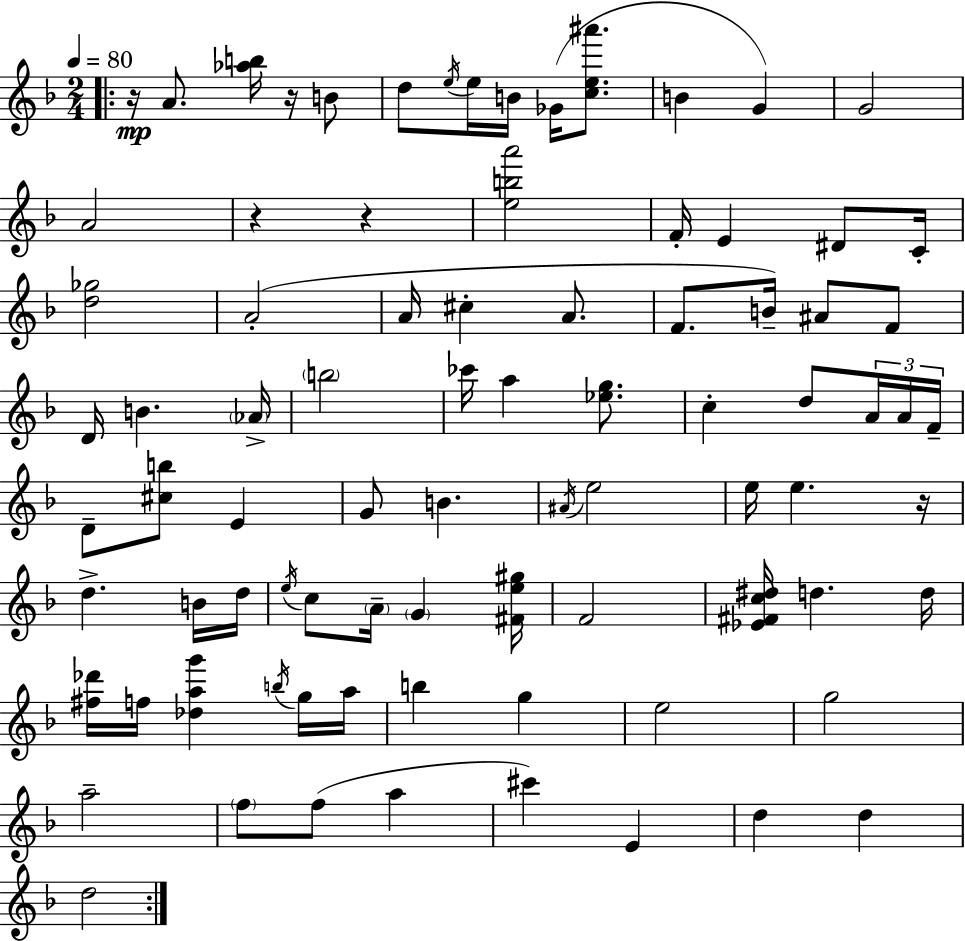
R/s A4/e. [Ab5,B5]/s R/s B4/e D5/e {E5/s} E5/s B4/s Gb4/s [C5,E5,A#6]/e. B4/q G4/q G4/h A4/h R/q R/q [E5,B5,A6]/h F4/s E4/q D#4/e C4/s [D5,Gb5]/h A4/h A4/s C#5/q A4/e. F4/e. B4/s A#4/e F4/e D4/s B4/q. Ab4/s B5/h Cb6/s A5/q [Eb5,G5]/e. C5/q D5/e 3(A4/s A4/s F4/s) D4/e [C#5,B5]/e E4/q G4/e B4/q. {A#4/s} E5/h E5/s E5/q. R/s D5/q. B4/s D5/s {E5/s} C5/e A4/s G4/q [F#4,E5,G#5]/s F4/h [Eb4,F#4,C5,D#5]/s D5/q. D5/s [F#5,Db6]/s F5/s [Db5,A5,G6]/q {B5/s} G5/s A5/s B5/q G5/q E5/h G5/h A5/h F5/e F5/e A5/q C#6/q E4/q D5/q D5/q D5/h